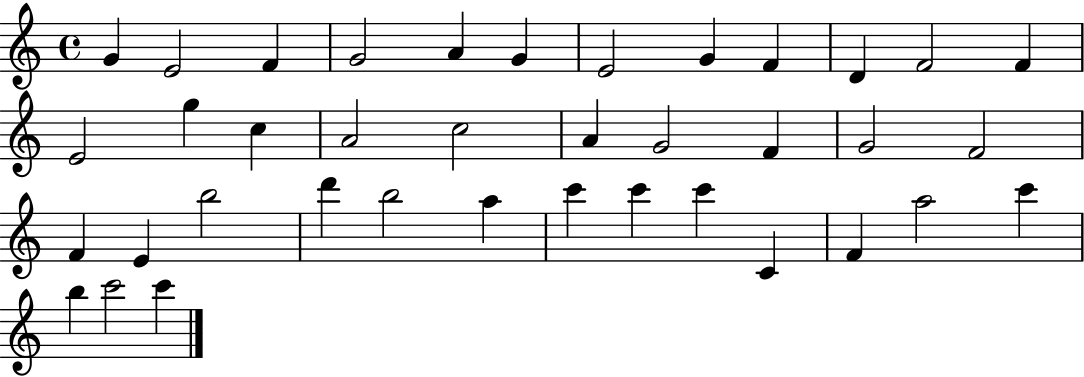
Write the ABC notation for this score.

X:1
T:
M:C
L:1/8
K:C
G2 E4 F2 | G4 A2 G2 | E4 G2 F2 | D2 F4 F2 |
E4 g2 c2 | A4 c4 | A2 G4 F2 | G4 F4 |
F2 E2 b4 | d'2 b4 a2 | c'2 c'2 c'2 C2 | F2 a4 c'2 |
b2 c'4 c'2 |]